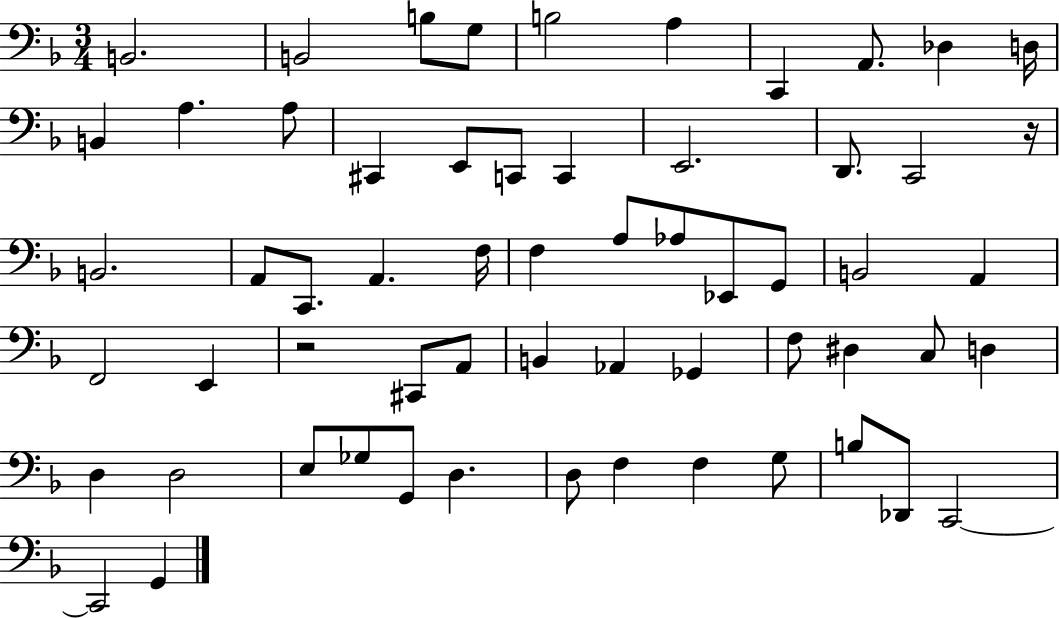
X:1
T:
M:3/4
L:1/8
K:F clef=bass
=B,,6 | =B,,4 =B, G, | =B,4 A,2 | C,,2 A,,3/2 _D,2 =D,/2 |
=B,,2 A,3 A, | ^C,,2 E,, =C,, =C,,2 | E,,6 | D,,3/2 C,,4 z/2 |
=B,,6 | A,, C,,3/2 A,,3 F,/2 | F,2 A, _A, _E,, G,, | =B,,4 A,,2 |
F,,4 E,,2 | z4 ^C,, A,, | =B,,2 _A,,2 _G,,2 | F, ^D,2 C, =D,2 |
D,2 D,4 | E, _G, =G,, D,3 | D, F,2 F,2 G, | =B, _D,, C,,4- |
C,,4 G,,2 |]